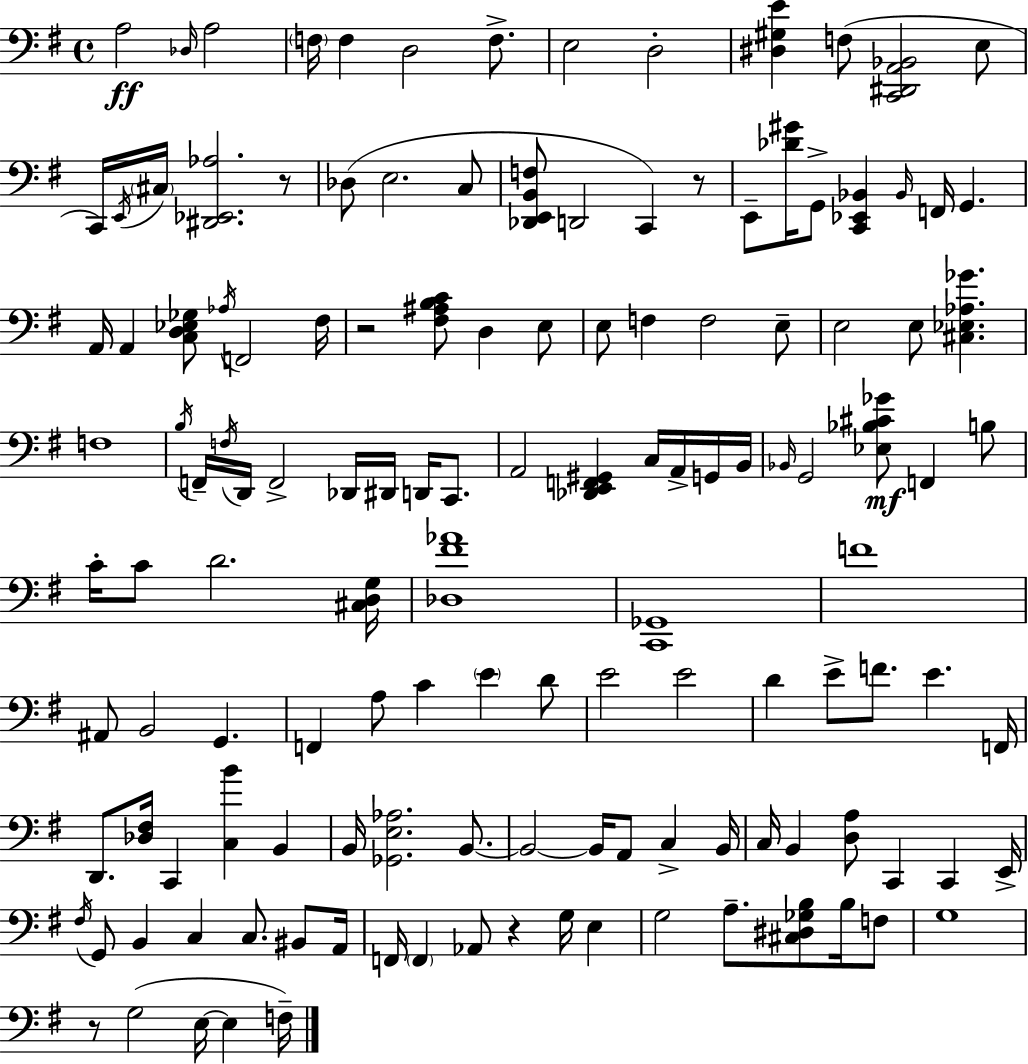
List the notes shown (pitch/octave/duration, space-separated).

A3/h {Db3/s} A3/h F3/s F3/q D3/h F3/e. E3/h D3/h [D#3,G#3,E4]/q F3/e [C2,D#2,A2,Bb2]/h E3/e C2/s {E2/s} C#3/s [D#2,Eb2,Ab3]/h. R/e Db3/e E3/h. C3/e [Db2,E2,B2,F3]/e D2/h C2/q R/e E2/e [Db4,G#4]/s G2/e [C2,Eb2,Bb2]/q {Bb2/s} F2/s G2/q. A2/s A2/q [C3,D3,Eb3,Gb3]/e {Ab3/s} F2/h F#3/s R/h [F#3,A#3,B3,C4]/e D3/q E3/e E3/e F3/q F3/h E3/e E3/h E3/e [C#3,Eb3,Ab3,Gb4]/q. F3/w {B3/s} F2/s {F3/s} D2/s F2/h Db2/s D#2/s D2/s C2/e. A2/h [Db2,E2,F2,G#2]/q C3/s A2/s G2/s B2/s {Bb2/s} G2/h [Eb3,Bb3,C#4,Gb4]/e F2/q B3/e C4/s C4/e D4/h. [C#3,D3,G3]/s [Db3,F#4,Ab4]/w [C2,Gb2]/w F4/w A#2/e B2/h G2/q. F2/q A3/e C4/q E4/q D4/e E4/h E4/h D4/q E4/e F4/e. E4/q. F2/s D2/e. [Db3,F#3]/s C2/q [C3,B4]/q B2/q B2/s [Gb2,E3,Ab3]/h. B2/e. B2/h B2/s A2/e C3/q B2/s C3/s B2/q [D3,A3]/e C2/q C2/q E2/s {F#3/s} G2/e B2/q C3/q C3/e. B#2/e A2/s F2/s F2/q Ab2/e R/q G3/s E3/q G3/h A3/e. [C#3,D#3,Gb3,B3]/e B3/s F3/e G3/w R/e G3/h E3/s E3/q F3/s